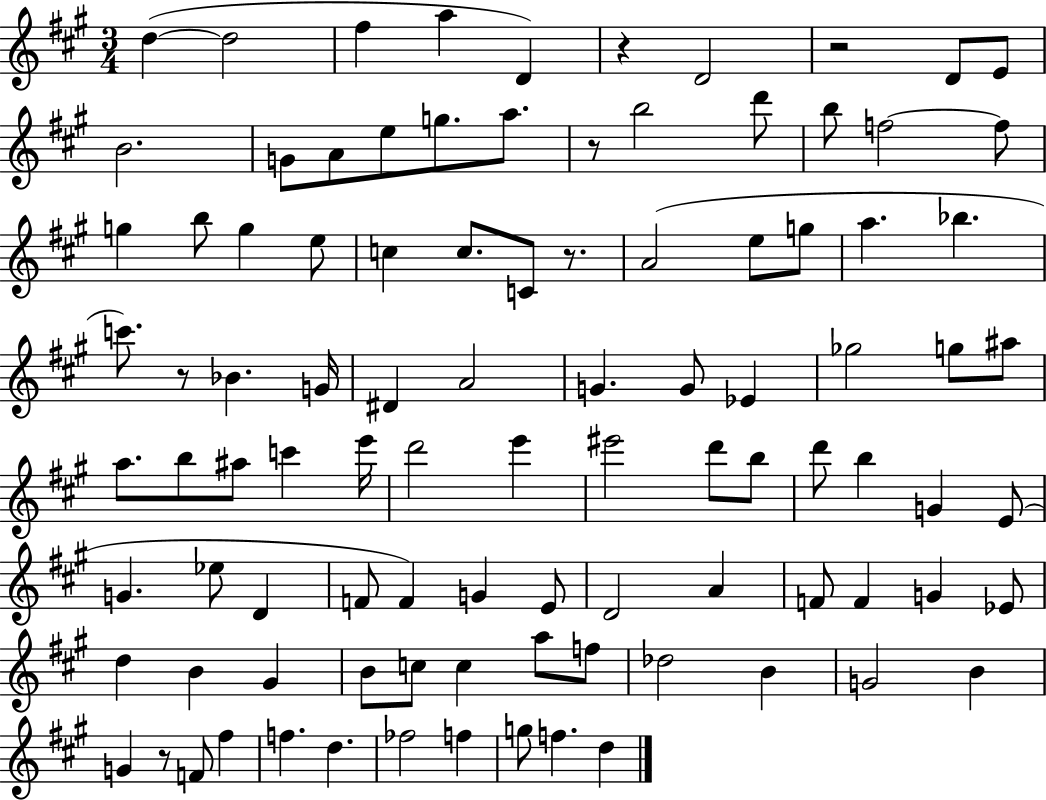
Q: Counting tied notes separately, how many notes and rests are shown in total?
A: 97